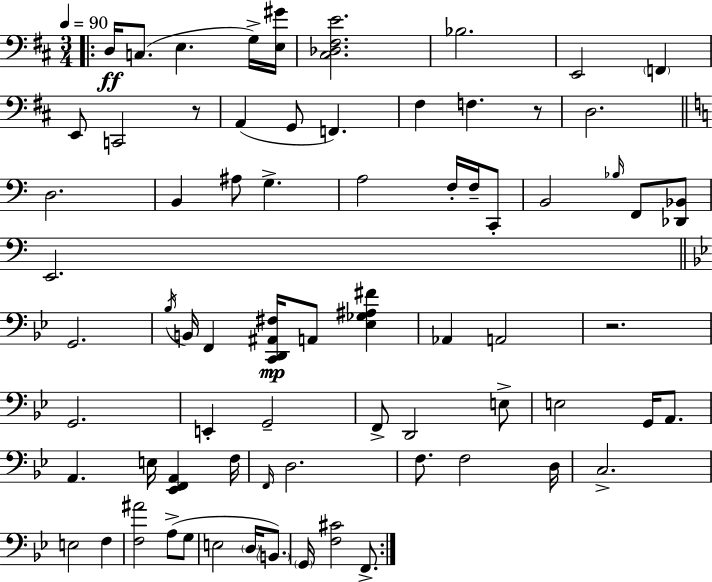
X:1
T:
M:3/4
L:1/8
Q:1/4=90
K:D clef=bass
|: !ff!D,/2 (=C,3/2 E,3 !accent!G,/2) [E,^G]/2 | [C,_D,F,E]6 | _B,6 | E,,4 =F,,2 |
E,, =C,,4 z | (A,,2 G,, =F,,3) | F,2 =F,3 z | D,6 ||
K:C clef=bass
D,6 | B,,2 ^A, !accent!G,3 | A,4 .F,/2 !tenuto!F,/2 .C,, | B,,4 {_B,/2} F,, [_D,,_B,,] |
E,,6 ||
K:Gm clef=bass
G,,6 | {/B,/2} =B,,/2 F,,2 !mp![C,,D,,^A,,^F,]/2 =A,, [E,_G,^A,^F]2 | _A,,2 =A,,4 | z6 |
G,,6 | .=E,,2 !tenuto!G,,4 | !accent!F,, D,,4 !accent!=E, | =E,4 G,,/2 A,,3/2 |
A,,3 =E,/2 [_E,,F,,A,,]2 F,/2 | {F,,/2} D,6 | F,3/2 F,4 D,/2 | !accent!C,6 |
=E,4 F,2 | [F,^A]4 (!accent!=A, G, | =E,4 D,/2 =B,,3/2) | G,,/2 [F,^C]4 !accent!F,,3/2 :|